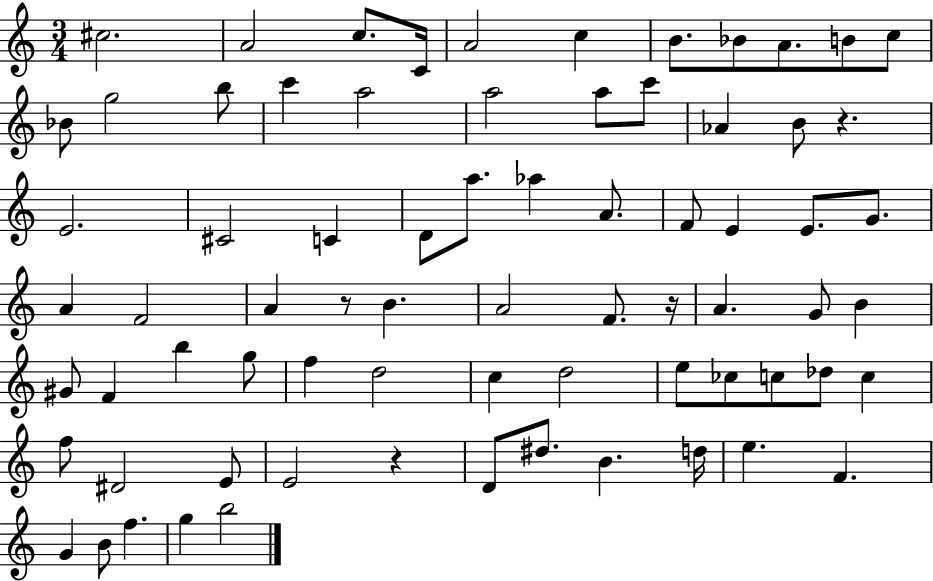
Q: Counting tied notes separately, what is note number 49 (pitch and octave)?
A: D5